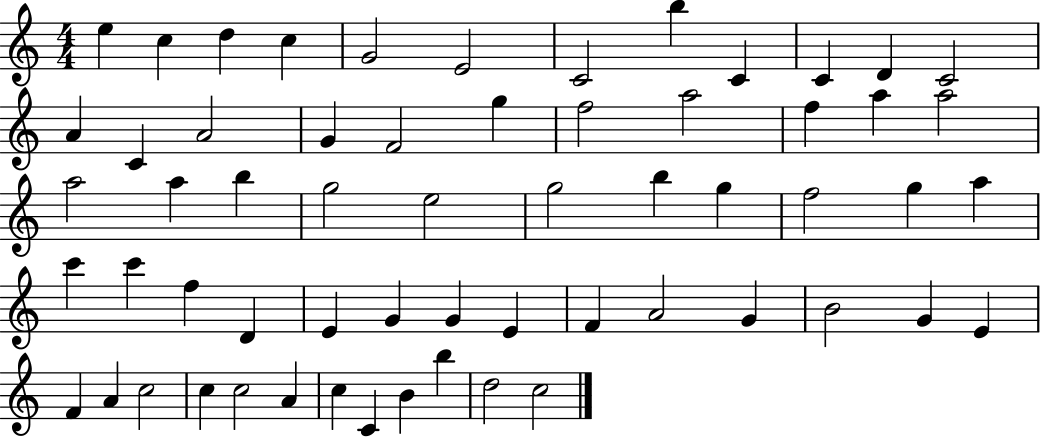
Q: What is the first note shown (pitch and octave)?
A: E5